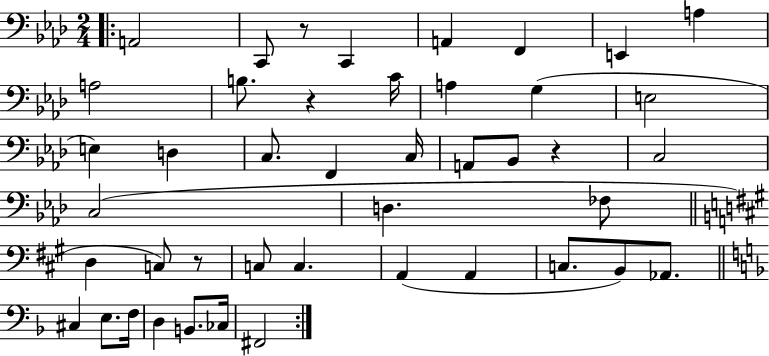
A2/h C2/e R/e C2/q A2/q F2/q E2/q A3/q A3/h B3/e. R/q C4/s A3/q G3/q E3/h E3/q D3/q C3/e. F2/q C3/s A2/e Bb2/e R/q C3/h C3/h D3/q. Fb3/e D3/q C3/e R/e C3/e C3/q. A2/q A2/q C3/e. B2/e Ab2/e. C#3/q E3/e. F3/s D3/q B2/e. Cb3/s F#2/h